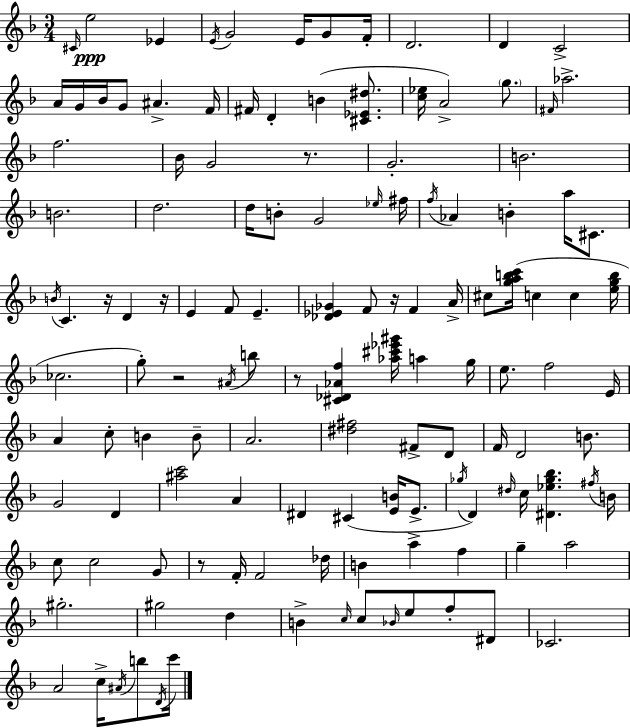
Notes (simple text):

{C#4/s} E5/h Eb4/q {E4/s} G4/h E4/s G4/e F4/s D4/h. D4/q C4/h A4/s G4/s Bb4/s G4/e A#4/q. F4/s F#4/s D4/q B4/q [C#4,Eb4,D#5]/e. [C5,Eb5]/s A4/h G5/e. {F#4/s} Ab5/h. F5/h. Bb4/s G4/h R/e. G4/h. B4/h. B4/h. D5/h. D5/s B4/e G4/h {Eb5/s} F#5/s {F5/s} Ab4/q B4/q A5/s C#4/e. {B4/s} C4/q. R/s D4/q R/s E4/q F4/e E4/q. [Db4,Eb4,Gb4]/q F4/e R/s F4/q A4/s C#5/e [G5,A5,B5,C6]/s C5/q C5/q [E5,G5,B5]/s Cb5/h. G5/e R/h {A#4/s} B5/e R/e [C#4,Db4,Ab4,F5]/q [Ab5,C#6,Eb6,G#6]/s A5/q G5/s E5/e. F5/h E4/s A4/q C5/e B4/q B4/e A4/h. [D#5,F#5]/h F#4/e D4/e F4/s D4/h B4/e. G4/h D4/q [A#5,C6]/h A4/q D#4/q C#4/q [E4,B4]/s E4/e. {Gb5/s} D4/q {D#5/s} C5/s [D#4,Eb5,Gb5,Bb5]/q. {F#5/s} B4/s C5/e C5/h G4/e R/e F4/s F4/h Db5/s B4/q A5/q F5/q G5/q A5/h G#5/h. G#5/h D5/q B4/q {C5/s} C5/e {Bb4/s} E5/e F5/e D#4/e Cb4/h. A4/h C5/s {A#4/s} B5/e {D4/s} C6/s